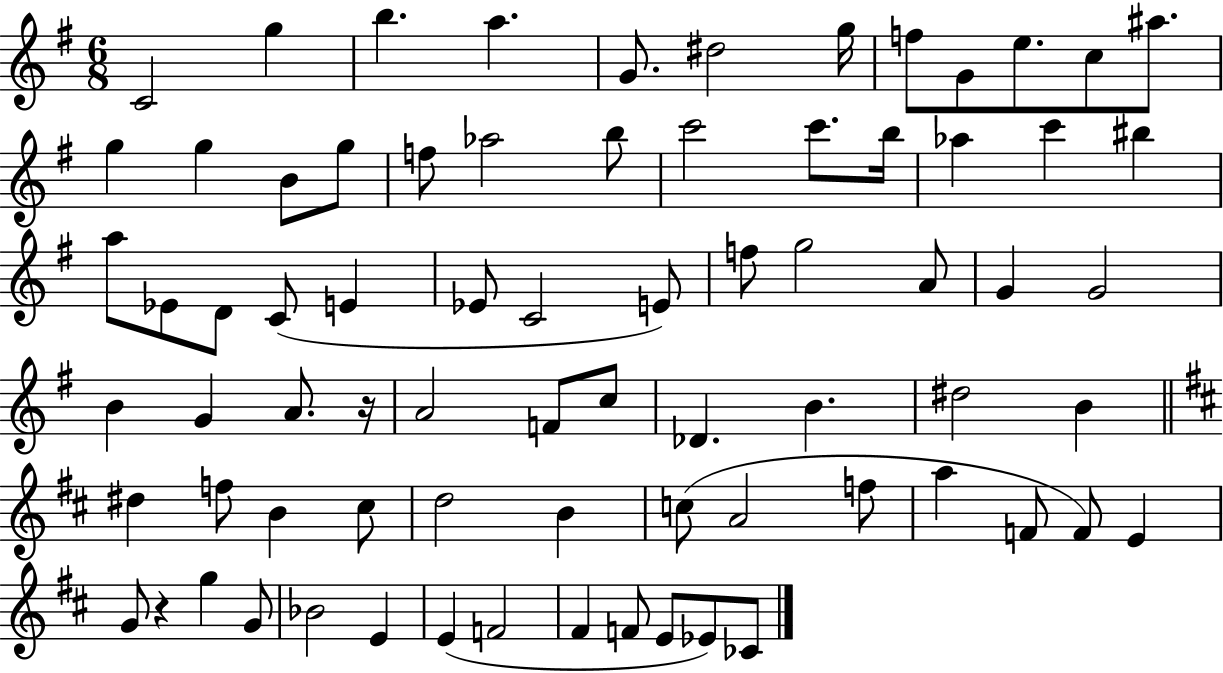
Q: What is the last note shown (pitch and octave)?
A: Cb4